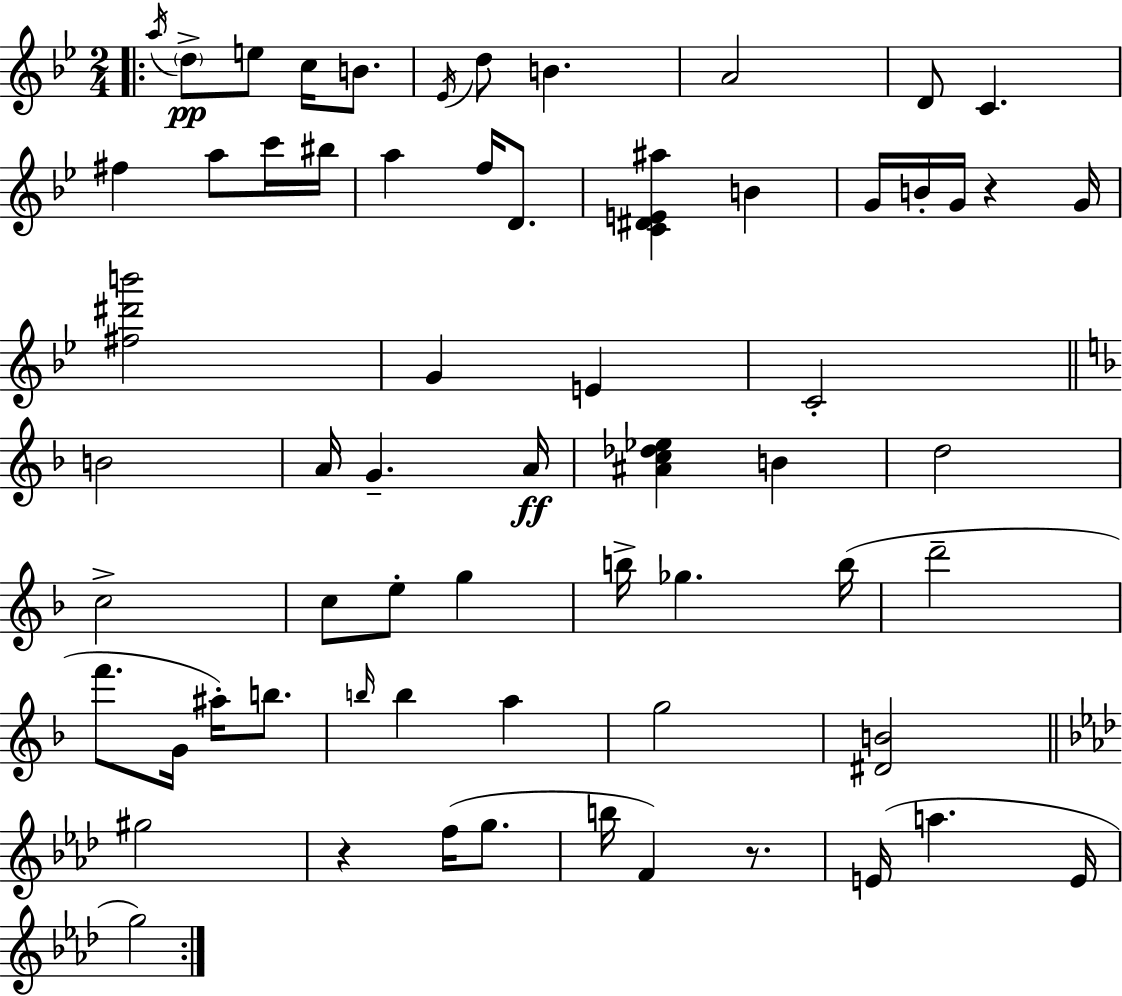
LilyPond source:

{
  \clef treble
  \numericTimeSignature
  \time 2/4
  \key bes \major
  \repeat volta 2 { \bar ".|:" \acciaccatura { a''16 }\pp \parenthesize d''8-> e''8 c''16 b'8. | \acciaccatura { ees'16 } d''8 b'4. | a'2 | d'8 c'4. | \break fis''4 a''8 c'''16 bis''16 | a''4 f''16 d'8. | <c' dis' e' ais''>4 b'4 | g'16 b'16-. g'16 r4 g'16 | \break <fis'' dis''' b'''>2 | g'4 e'4 | c'2-. | \bar "||" \break \key f \major b'2 | a'16 g'4.-- a'16\ff | <ais' c'' des'' ees''>4 b'4 | d''2 | \break c''2-> | c''8 e''8-. g''4 | b''16-> ges''4. b''16( | d'''2-- | \break f'''8. g'16 ais''16-.) b''8. | \grace { b''16 } b''4 a''4 | g''2 | <dis' b'>2 | \break \bar "||" \break \key aes \major gis''2 | r4 f''16( g''8. | b''16 f'4) r8. | e'16( a''4. e'16 | \break g''2) | }
}